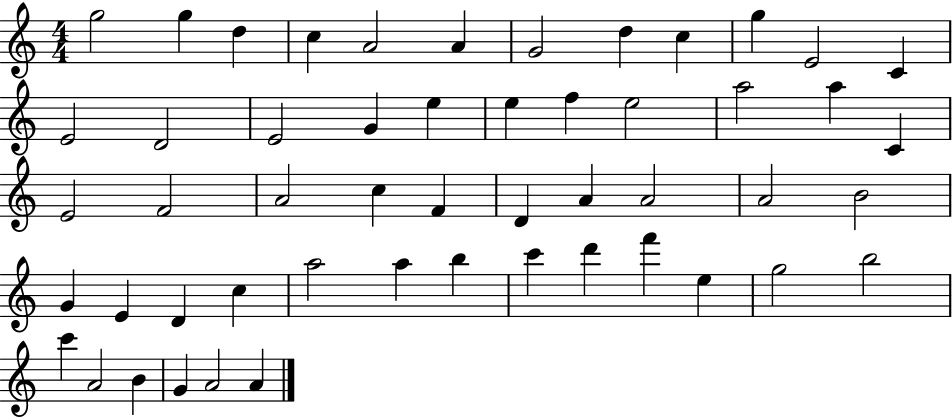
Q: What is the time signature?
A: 4/4